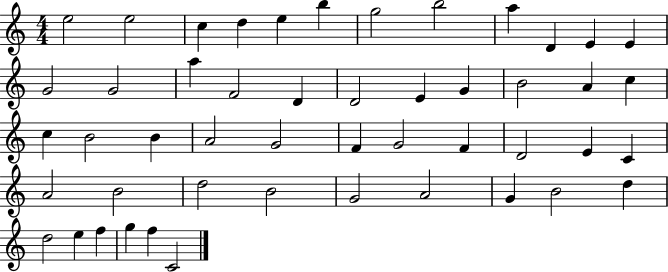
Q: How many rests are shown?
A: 0